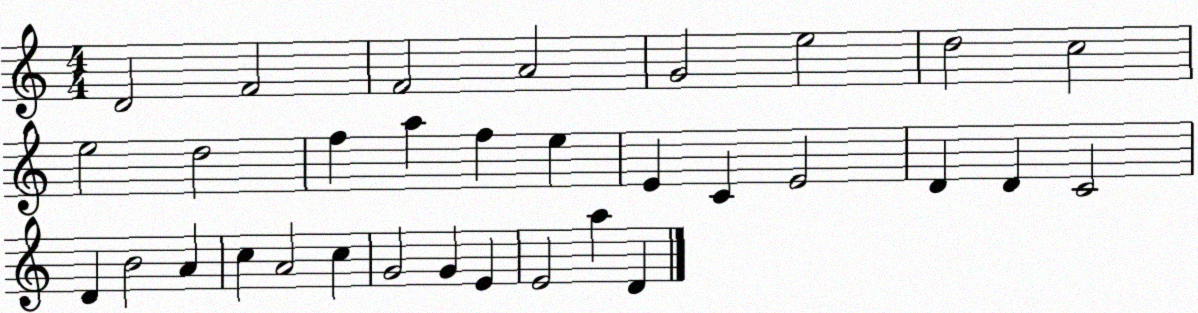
X:1
T:
M:4/4
L:1/8
K:C
D4 F4 | F4 A4 | G4 e4 | d4 c4 |
e4 d4 | f2 a2 f2 e2 | E2 C2 E4 | D2 D2 C4 |
D2 B4 A2 | c2 A4 c2 | G4 G2 E2 | E4 a2 D2 |]